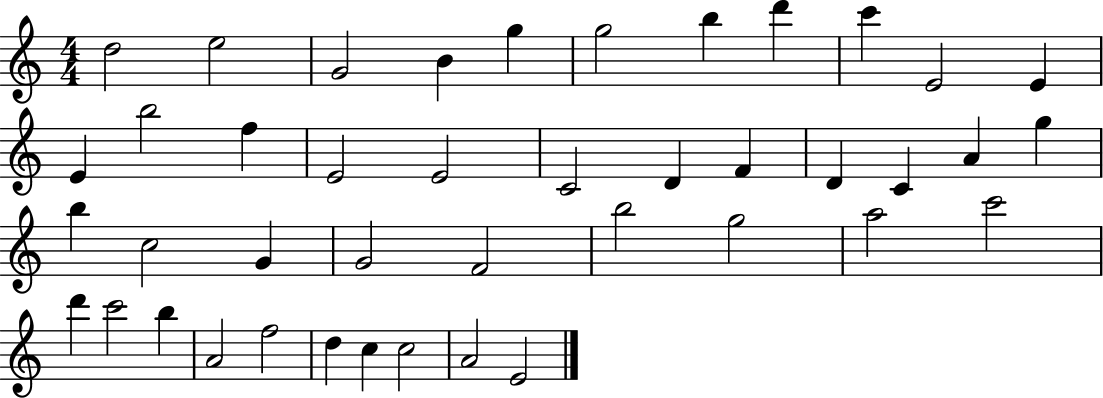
D5/h E5/h G4/h B4/q G5/q G5/h B5/q D6/q C6/q E4/h E4/q E4/q B5/h F5/q E4/h E4/h C4/h D4/q F4/q D4/q C4/q A4/q G5/q B5/q C5/h G4/q G4/h F4/h B5/h G5/h A5/h C6/h D6/q C6/h B5/q A4/h F5/h D5/q C5/q C5/h A4/h E4/h